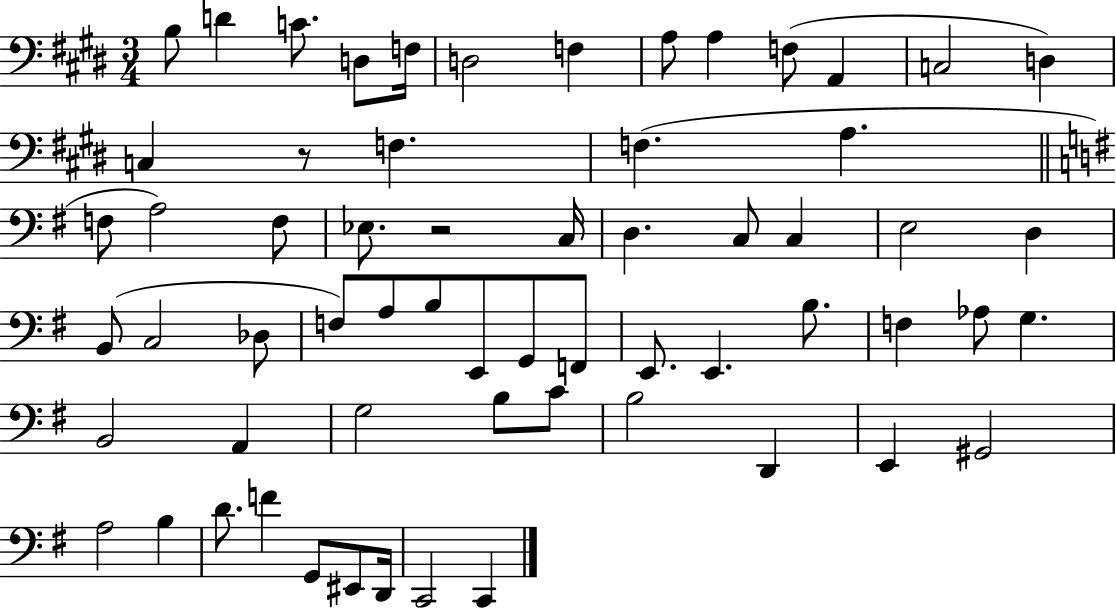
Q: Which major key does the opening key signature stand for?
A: E major